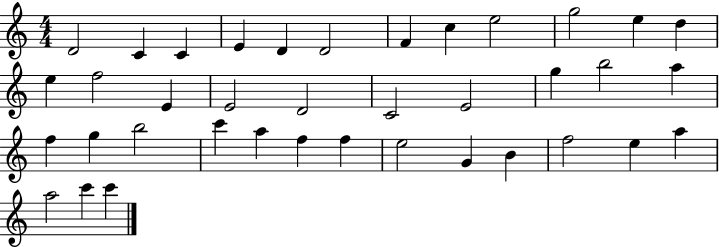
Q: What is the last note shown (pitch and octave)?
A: C6